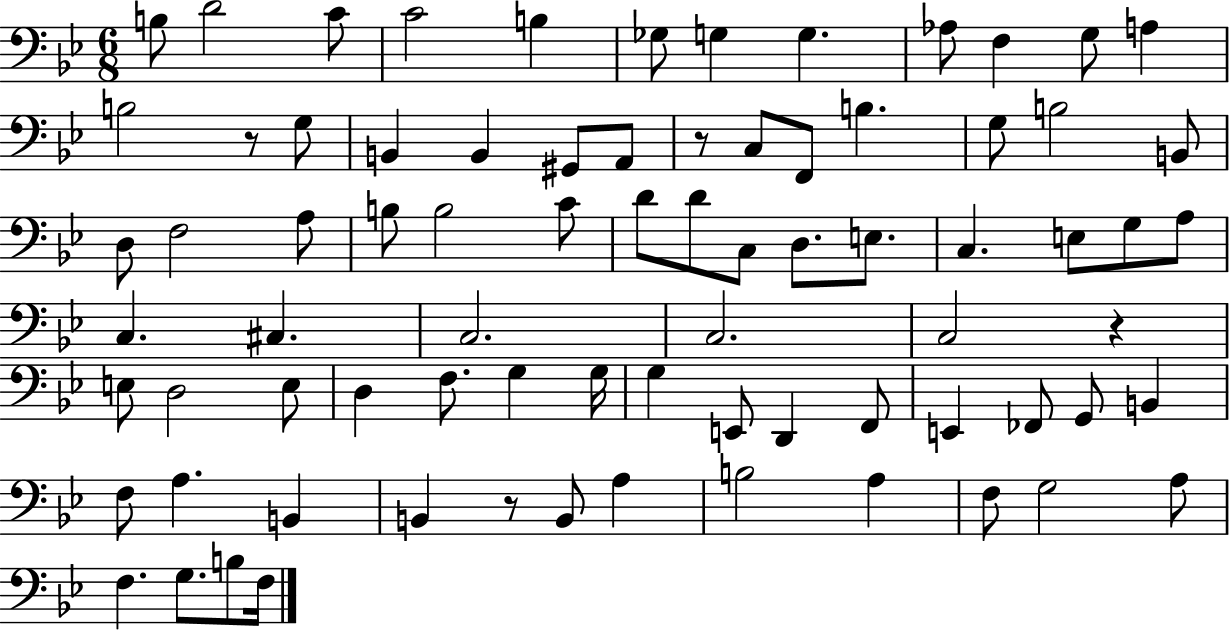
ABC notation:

X:1
T:
M:6/8
L:1/8
K:Bb clef=bass
=B, D4 C | C4 =B,2 | _G, =G,2 =G,3 | _A, F,2 G, =A,2 |
=B,4 z G, | =B,,2 =B,,2 ^G,, A,, | z C, F,, =B,3 | G, =B,4 =B,, |
D, F,4 A, | =B, =B,4 C | D D C, D,3/2 =E,3/2 | C,3 =E, G, A, |
C,3 ^C,3 | C,6 | C,6 | C,4 z2 |
=E, D,4 =E, | D,2 F,3/2 G,2 G,/2 | G,2 =E,, D,,2 F,, | =E,,2 _F,, G,, =B,,2 |
F, A,3 =B,,2 | =B,,2 z =B,, A,2 | =B,4 A,2 | F, G,4 A, |
F,3 G,3/2 =B, F,/2 |]